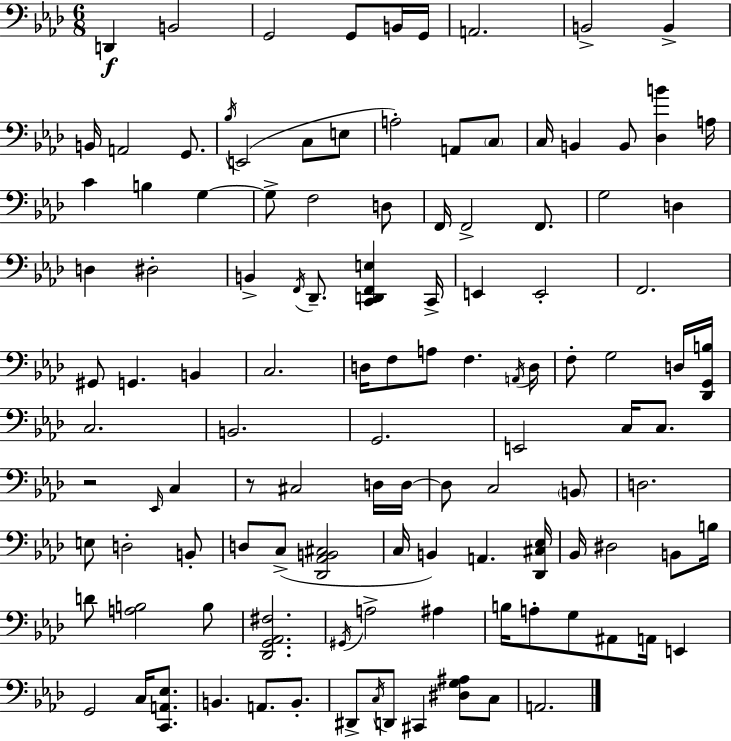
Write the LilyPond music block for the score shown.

{
  \clef bass
  \numericTimeSignature
  \time 6/8
  \key f \minor
  d,4\f b,2 | g,2 g,8 b,16 g,16 | a,2. | b,2-> b,4-> | \break b,16 a,2 g,8. | \acciaccatura { bes16 }( e,2 c8 e8 | a2-.) a,8 \parenthesize c8 | c16 b,4 b,8 <des b'>4 a16 | \break c'4 b4 g4~ | g8-> f2 d8 | f,16 f,2-> f,8. | g2 d4 | \break d4 dis2-. | b,4-> \acciaccatura { f,16 } des,8.-- <c, d, f, e>4 c,16-> | e,4 e,2-. | f,2. | \break gis,8 g,4. b,4 | c2. | d16 f8 a8 f4. \acciaccatura { a,16 } d16 | f8-. g2 d16 <des, g, b>16 | \break c2. | b,2. | g,2. | e,2 c16 c8. | \break r2 \grace { ees,16 } c4 | r8 cis2 d16 d16~ | d8 c2 \parenthesize b,8 | d2. | \break e8 d2-. b,8-. | d8 c8->( <des, aes, b, cis>2 | c16 b,4) a,4. <des, cis ees>16 | bes,16 dis2 b,8 b16 | \break d'8 <a b>2 b8 | <des, g, aes, fis>2. | \acciaccatura { gis,16 } a2-> ais4 | b16 a8-. g8 ais,8 a,16 e,4 | \break g,2 c16 <c, a, ees>8. | b,4. a,8. b,8.-. | dis,8-> \acciaccatura { c16 } d,8 cis,4 <dis g ais>8 c8 | a,2. | \break \bar "|."
}